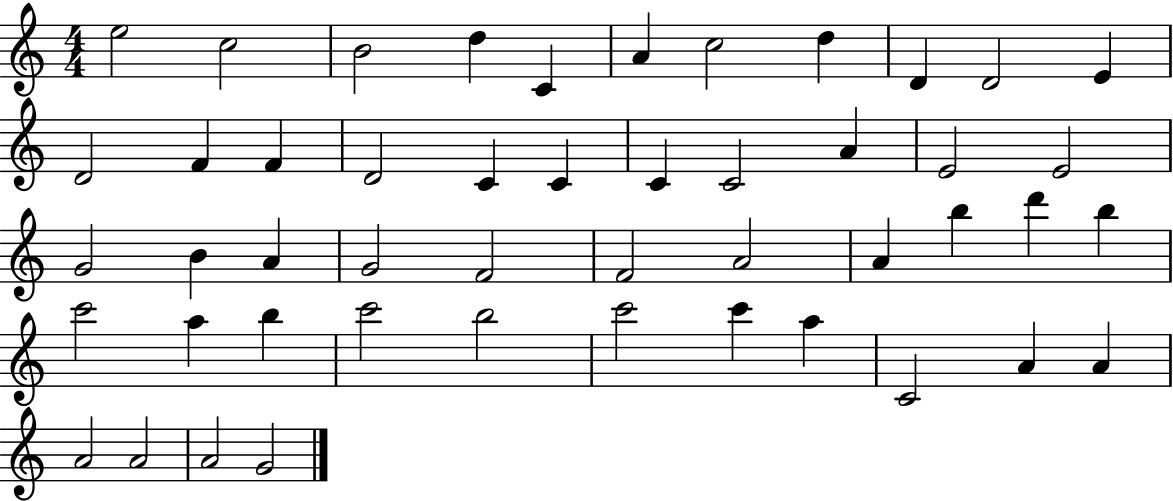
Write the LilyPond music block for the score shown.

{
  \clef treble
  \numericTimeSignature
  \time 4/4
  \key c \major
  e''2 c''2 | b'2 d''4 c'4 | a'4 c''2 d''4 | d'4 d'2 e'4 | \break d'2 f'4 f'4 | d'2 c'4 c'4 | c'4 c'2 a'4 | e'2 e'2 | \break g'2 b'4 a'4 | g'2 f'2 | f'2 a'2 | a'4 b''4 d'''4 b''4 | \break c'''2 a''4 b''4 | c'''2 b''2 | c'''2 c'''4 a''4 | c'2 a'4 a'4 | \break a'2 a'2 | a'2 g'2 | \bar "|."
}